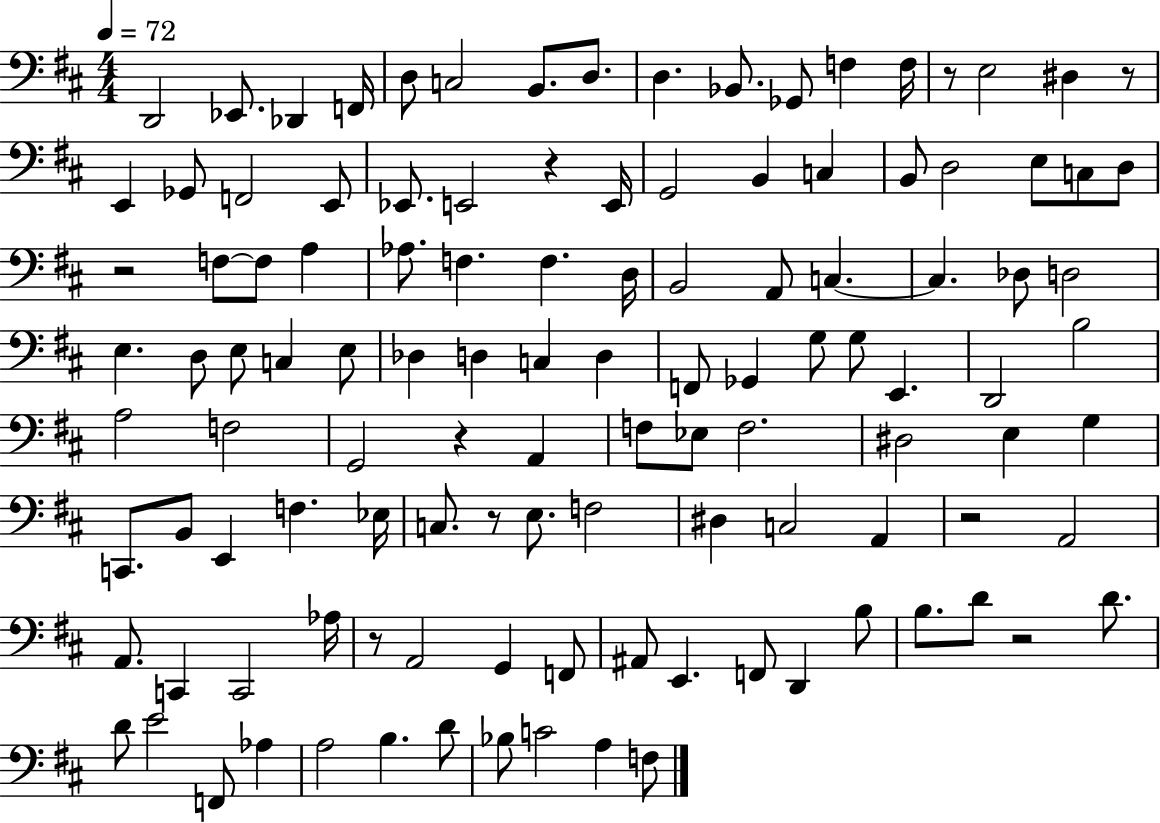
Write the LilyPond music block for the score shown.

{
  \clef bass
  \numericTimeSignature
  \time 4/4
  \key d \major
  \tempo 4 = 72
  d,2 ees,8. des,4 f,16 | d8 c2 b,8. d8. | d4. bes,8. ges,8 f4 f16 | r8 e2 dis4 r8 | \break e,4 ges,8 f,2 e,8 | ees,8. e,2 r4 e,16 | g,2 b,4 c4 | b,8 d2 e8 c8 d8 | \break r2 f8~ f8 a4 | aes8. f4. f4. d16 | b,2 a,8 c4.~ | c4. des8 d2 | \break e4. d8 e8 c4 e8 | des4 d4 c4 d4 | f,8 ges,4 g8 g8 e,4. | d,2 b2 | \break a2 f2 | g,2 r4 a,4 | f8 ees8 f2. | dis2 e4 g4 | \break c,8. b,8 e,4 f4. ees16 | c8. r8 e8. f2 | dis4 c2 a,4 | r2 a,2 | \break a,8. c,4 c,2 aes16 | r8 a,2 g,4 f,8 | ais,8 e,4. f,8 d,4 b8 | b8. d'8 r2 d'8. | \break d'8 e'2 f,8 aes4 | a2 b4. d'8 | bes8 c'2 a4 f8 | \bar "|."
}